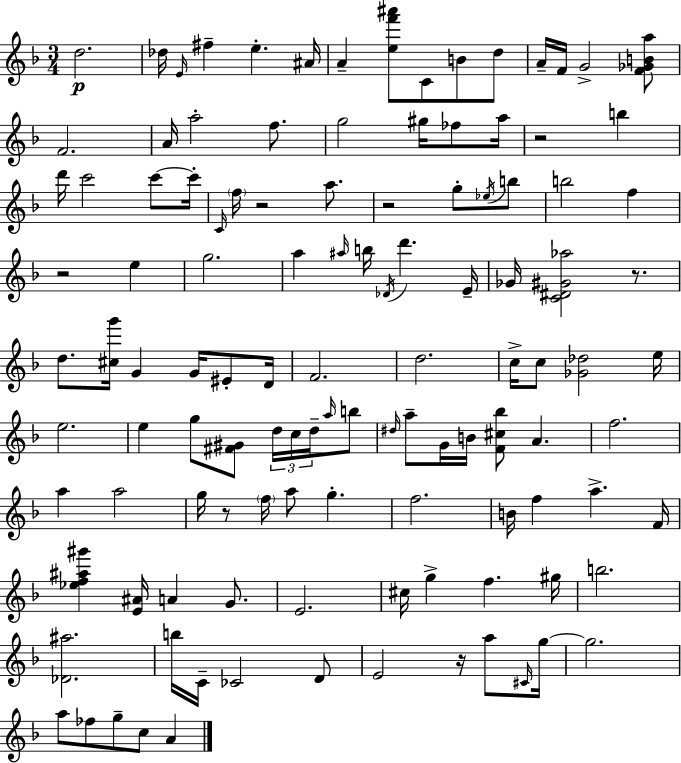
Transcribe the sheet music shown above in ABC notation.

X:1
T:
M:3/4
L:1/8
K:F
!p!d6 | _d/2 {E/2} !tenuto!^f2 .e3 ^A/2 | !tenuto!A2 [ef'^a'] C =B d | !tenuto!A/2 F/2 !accent!G4 [F_G=Ba] |
F6 | A/2 .a4 f3/2 | g4 ^g/2 _f a/2 | z4 =b2 |
d'/2 c'4 c'- .c'/2 | {C/2} f/2 z4 a3/2 | z4 .g {/_e/2} =b | =b4 f2 |
z4 e2 | g6 | a2 {^a/2} =b/2 {/_D/2} =d'3 !tenuto!E/2 | _G/2 [C^D^G_a]4 z3/2 |
d3/2 [^cg']/2 G2 G/2 .^E D/2 | F6 | d6 | !accent!c/2 c [_G_d]4 e/2 |
e6 | e2 g [^F^G] (3d/2 c/2 !tenuto!d/2 {a/2} =b | {^d/2} !tenuto!a G/2 =B/2 [F^c_b] A3 | f6 |
a2 a4 | g/2 z f/2 a .g3 | f6 | =B/2 f2 !accent!a3 F/2 |
[_ef^a^g']2 [=E^A]/2 =A2 =G3/2 | E6 | ^c/2 !accent!g2 f3 ^g/2 | =b6 |
[_D^a]6 | =b/2 !tenuto!C/2 _C4 D | E4 z/2 a {^C/2} g/2- | g6 |
a _f !tenuto!g c A2 |]